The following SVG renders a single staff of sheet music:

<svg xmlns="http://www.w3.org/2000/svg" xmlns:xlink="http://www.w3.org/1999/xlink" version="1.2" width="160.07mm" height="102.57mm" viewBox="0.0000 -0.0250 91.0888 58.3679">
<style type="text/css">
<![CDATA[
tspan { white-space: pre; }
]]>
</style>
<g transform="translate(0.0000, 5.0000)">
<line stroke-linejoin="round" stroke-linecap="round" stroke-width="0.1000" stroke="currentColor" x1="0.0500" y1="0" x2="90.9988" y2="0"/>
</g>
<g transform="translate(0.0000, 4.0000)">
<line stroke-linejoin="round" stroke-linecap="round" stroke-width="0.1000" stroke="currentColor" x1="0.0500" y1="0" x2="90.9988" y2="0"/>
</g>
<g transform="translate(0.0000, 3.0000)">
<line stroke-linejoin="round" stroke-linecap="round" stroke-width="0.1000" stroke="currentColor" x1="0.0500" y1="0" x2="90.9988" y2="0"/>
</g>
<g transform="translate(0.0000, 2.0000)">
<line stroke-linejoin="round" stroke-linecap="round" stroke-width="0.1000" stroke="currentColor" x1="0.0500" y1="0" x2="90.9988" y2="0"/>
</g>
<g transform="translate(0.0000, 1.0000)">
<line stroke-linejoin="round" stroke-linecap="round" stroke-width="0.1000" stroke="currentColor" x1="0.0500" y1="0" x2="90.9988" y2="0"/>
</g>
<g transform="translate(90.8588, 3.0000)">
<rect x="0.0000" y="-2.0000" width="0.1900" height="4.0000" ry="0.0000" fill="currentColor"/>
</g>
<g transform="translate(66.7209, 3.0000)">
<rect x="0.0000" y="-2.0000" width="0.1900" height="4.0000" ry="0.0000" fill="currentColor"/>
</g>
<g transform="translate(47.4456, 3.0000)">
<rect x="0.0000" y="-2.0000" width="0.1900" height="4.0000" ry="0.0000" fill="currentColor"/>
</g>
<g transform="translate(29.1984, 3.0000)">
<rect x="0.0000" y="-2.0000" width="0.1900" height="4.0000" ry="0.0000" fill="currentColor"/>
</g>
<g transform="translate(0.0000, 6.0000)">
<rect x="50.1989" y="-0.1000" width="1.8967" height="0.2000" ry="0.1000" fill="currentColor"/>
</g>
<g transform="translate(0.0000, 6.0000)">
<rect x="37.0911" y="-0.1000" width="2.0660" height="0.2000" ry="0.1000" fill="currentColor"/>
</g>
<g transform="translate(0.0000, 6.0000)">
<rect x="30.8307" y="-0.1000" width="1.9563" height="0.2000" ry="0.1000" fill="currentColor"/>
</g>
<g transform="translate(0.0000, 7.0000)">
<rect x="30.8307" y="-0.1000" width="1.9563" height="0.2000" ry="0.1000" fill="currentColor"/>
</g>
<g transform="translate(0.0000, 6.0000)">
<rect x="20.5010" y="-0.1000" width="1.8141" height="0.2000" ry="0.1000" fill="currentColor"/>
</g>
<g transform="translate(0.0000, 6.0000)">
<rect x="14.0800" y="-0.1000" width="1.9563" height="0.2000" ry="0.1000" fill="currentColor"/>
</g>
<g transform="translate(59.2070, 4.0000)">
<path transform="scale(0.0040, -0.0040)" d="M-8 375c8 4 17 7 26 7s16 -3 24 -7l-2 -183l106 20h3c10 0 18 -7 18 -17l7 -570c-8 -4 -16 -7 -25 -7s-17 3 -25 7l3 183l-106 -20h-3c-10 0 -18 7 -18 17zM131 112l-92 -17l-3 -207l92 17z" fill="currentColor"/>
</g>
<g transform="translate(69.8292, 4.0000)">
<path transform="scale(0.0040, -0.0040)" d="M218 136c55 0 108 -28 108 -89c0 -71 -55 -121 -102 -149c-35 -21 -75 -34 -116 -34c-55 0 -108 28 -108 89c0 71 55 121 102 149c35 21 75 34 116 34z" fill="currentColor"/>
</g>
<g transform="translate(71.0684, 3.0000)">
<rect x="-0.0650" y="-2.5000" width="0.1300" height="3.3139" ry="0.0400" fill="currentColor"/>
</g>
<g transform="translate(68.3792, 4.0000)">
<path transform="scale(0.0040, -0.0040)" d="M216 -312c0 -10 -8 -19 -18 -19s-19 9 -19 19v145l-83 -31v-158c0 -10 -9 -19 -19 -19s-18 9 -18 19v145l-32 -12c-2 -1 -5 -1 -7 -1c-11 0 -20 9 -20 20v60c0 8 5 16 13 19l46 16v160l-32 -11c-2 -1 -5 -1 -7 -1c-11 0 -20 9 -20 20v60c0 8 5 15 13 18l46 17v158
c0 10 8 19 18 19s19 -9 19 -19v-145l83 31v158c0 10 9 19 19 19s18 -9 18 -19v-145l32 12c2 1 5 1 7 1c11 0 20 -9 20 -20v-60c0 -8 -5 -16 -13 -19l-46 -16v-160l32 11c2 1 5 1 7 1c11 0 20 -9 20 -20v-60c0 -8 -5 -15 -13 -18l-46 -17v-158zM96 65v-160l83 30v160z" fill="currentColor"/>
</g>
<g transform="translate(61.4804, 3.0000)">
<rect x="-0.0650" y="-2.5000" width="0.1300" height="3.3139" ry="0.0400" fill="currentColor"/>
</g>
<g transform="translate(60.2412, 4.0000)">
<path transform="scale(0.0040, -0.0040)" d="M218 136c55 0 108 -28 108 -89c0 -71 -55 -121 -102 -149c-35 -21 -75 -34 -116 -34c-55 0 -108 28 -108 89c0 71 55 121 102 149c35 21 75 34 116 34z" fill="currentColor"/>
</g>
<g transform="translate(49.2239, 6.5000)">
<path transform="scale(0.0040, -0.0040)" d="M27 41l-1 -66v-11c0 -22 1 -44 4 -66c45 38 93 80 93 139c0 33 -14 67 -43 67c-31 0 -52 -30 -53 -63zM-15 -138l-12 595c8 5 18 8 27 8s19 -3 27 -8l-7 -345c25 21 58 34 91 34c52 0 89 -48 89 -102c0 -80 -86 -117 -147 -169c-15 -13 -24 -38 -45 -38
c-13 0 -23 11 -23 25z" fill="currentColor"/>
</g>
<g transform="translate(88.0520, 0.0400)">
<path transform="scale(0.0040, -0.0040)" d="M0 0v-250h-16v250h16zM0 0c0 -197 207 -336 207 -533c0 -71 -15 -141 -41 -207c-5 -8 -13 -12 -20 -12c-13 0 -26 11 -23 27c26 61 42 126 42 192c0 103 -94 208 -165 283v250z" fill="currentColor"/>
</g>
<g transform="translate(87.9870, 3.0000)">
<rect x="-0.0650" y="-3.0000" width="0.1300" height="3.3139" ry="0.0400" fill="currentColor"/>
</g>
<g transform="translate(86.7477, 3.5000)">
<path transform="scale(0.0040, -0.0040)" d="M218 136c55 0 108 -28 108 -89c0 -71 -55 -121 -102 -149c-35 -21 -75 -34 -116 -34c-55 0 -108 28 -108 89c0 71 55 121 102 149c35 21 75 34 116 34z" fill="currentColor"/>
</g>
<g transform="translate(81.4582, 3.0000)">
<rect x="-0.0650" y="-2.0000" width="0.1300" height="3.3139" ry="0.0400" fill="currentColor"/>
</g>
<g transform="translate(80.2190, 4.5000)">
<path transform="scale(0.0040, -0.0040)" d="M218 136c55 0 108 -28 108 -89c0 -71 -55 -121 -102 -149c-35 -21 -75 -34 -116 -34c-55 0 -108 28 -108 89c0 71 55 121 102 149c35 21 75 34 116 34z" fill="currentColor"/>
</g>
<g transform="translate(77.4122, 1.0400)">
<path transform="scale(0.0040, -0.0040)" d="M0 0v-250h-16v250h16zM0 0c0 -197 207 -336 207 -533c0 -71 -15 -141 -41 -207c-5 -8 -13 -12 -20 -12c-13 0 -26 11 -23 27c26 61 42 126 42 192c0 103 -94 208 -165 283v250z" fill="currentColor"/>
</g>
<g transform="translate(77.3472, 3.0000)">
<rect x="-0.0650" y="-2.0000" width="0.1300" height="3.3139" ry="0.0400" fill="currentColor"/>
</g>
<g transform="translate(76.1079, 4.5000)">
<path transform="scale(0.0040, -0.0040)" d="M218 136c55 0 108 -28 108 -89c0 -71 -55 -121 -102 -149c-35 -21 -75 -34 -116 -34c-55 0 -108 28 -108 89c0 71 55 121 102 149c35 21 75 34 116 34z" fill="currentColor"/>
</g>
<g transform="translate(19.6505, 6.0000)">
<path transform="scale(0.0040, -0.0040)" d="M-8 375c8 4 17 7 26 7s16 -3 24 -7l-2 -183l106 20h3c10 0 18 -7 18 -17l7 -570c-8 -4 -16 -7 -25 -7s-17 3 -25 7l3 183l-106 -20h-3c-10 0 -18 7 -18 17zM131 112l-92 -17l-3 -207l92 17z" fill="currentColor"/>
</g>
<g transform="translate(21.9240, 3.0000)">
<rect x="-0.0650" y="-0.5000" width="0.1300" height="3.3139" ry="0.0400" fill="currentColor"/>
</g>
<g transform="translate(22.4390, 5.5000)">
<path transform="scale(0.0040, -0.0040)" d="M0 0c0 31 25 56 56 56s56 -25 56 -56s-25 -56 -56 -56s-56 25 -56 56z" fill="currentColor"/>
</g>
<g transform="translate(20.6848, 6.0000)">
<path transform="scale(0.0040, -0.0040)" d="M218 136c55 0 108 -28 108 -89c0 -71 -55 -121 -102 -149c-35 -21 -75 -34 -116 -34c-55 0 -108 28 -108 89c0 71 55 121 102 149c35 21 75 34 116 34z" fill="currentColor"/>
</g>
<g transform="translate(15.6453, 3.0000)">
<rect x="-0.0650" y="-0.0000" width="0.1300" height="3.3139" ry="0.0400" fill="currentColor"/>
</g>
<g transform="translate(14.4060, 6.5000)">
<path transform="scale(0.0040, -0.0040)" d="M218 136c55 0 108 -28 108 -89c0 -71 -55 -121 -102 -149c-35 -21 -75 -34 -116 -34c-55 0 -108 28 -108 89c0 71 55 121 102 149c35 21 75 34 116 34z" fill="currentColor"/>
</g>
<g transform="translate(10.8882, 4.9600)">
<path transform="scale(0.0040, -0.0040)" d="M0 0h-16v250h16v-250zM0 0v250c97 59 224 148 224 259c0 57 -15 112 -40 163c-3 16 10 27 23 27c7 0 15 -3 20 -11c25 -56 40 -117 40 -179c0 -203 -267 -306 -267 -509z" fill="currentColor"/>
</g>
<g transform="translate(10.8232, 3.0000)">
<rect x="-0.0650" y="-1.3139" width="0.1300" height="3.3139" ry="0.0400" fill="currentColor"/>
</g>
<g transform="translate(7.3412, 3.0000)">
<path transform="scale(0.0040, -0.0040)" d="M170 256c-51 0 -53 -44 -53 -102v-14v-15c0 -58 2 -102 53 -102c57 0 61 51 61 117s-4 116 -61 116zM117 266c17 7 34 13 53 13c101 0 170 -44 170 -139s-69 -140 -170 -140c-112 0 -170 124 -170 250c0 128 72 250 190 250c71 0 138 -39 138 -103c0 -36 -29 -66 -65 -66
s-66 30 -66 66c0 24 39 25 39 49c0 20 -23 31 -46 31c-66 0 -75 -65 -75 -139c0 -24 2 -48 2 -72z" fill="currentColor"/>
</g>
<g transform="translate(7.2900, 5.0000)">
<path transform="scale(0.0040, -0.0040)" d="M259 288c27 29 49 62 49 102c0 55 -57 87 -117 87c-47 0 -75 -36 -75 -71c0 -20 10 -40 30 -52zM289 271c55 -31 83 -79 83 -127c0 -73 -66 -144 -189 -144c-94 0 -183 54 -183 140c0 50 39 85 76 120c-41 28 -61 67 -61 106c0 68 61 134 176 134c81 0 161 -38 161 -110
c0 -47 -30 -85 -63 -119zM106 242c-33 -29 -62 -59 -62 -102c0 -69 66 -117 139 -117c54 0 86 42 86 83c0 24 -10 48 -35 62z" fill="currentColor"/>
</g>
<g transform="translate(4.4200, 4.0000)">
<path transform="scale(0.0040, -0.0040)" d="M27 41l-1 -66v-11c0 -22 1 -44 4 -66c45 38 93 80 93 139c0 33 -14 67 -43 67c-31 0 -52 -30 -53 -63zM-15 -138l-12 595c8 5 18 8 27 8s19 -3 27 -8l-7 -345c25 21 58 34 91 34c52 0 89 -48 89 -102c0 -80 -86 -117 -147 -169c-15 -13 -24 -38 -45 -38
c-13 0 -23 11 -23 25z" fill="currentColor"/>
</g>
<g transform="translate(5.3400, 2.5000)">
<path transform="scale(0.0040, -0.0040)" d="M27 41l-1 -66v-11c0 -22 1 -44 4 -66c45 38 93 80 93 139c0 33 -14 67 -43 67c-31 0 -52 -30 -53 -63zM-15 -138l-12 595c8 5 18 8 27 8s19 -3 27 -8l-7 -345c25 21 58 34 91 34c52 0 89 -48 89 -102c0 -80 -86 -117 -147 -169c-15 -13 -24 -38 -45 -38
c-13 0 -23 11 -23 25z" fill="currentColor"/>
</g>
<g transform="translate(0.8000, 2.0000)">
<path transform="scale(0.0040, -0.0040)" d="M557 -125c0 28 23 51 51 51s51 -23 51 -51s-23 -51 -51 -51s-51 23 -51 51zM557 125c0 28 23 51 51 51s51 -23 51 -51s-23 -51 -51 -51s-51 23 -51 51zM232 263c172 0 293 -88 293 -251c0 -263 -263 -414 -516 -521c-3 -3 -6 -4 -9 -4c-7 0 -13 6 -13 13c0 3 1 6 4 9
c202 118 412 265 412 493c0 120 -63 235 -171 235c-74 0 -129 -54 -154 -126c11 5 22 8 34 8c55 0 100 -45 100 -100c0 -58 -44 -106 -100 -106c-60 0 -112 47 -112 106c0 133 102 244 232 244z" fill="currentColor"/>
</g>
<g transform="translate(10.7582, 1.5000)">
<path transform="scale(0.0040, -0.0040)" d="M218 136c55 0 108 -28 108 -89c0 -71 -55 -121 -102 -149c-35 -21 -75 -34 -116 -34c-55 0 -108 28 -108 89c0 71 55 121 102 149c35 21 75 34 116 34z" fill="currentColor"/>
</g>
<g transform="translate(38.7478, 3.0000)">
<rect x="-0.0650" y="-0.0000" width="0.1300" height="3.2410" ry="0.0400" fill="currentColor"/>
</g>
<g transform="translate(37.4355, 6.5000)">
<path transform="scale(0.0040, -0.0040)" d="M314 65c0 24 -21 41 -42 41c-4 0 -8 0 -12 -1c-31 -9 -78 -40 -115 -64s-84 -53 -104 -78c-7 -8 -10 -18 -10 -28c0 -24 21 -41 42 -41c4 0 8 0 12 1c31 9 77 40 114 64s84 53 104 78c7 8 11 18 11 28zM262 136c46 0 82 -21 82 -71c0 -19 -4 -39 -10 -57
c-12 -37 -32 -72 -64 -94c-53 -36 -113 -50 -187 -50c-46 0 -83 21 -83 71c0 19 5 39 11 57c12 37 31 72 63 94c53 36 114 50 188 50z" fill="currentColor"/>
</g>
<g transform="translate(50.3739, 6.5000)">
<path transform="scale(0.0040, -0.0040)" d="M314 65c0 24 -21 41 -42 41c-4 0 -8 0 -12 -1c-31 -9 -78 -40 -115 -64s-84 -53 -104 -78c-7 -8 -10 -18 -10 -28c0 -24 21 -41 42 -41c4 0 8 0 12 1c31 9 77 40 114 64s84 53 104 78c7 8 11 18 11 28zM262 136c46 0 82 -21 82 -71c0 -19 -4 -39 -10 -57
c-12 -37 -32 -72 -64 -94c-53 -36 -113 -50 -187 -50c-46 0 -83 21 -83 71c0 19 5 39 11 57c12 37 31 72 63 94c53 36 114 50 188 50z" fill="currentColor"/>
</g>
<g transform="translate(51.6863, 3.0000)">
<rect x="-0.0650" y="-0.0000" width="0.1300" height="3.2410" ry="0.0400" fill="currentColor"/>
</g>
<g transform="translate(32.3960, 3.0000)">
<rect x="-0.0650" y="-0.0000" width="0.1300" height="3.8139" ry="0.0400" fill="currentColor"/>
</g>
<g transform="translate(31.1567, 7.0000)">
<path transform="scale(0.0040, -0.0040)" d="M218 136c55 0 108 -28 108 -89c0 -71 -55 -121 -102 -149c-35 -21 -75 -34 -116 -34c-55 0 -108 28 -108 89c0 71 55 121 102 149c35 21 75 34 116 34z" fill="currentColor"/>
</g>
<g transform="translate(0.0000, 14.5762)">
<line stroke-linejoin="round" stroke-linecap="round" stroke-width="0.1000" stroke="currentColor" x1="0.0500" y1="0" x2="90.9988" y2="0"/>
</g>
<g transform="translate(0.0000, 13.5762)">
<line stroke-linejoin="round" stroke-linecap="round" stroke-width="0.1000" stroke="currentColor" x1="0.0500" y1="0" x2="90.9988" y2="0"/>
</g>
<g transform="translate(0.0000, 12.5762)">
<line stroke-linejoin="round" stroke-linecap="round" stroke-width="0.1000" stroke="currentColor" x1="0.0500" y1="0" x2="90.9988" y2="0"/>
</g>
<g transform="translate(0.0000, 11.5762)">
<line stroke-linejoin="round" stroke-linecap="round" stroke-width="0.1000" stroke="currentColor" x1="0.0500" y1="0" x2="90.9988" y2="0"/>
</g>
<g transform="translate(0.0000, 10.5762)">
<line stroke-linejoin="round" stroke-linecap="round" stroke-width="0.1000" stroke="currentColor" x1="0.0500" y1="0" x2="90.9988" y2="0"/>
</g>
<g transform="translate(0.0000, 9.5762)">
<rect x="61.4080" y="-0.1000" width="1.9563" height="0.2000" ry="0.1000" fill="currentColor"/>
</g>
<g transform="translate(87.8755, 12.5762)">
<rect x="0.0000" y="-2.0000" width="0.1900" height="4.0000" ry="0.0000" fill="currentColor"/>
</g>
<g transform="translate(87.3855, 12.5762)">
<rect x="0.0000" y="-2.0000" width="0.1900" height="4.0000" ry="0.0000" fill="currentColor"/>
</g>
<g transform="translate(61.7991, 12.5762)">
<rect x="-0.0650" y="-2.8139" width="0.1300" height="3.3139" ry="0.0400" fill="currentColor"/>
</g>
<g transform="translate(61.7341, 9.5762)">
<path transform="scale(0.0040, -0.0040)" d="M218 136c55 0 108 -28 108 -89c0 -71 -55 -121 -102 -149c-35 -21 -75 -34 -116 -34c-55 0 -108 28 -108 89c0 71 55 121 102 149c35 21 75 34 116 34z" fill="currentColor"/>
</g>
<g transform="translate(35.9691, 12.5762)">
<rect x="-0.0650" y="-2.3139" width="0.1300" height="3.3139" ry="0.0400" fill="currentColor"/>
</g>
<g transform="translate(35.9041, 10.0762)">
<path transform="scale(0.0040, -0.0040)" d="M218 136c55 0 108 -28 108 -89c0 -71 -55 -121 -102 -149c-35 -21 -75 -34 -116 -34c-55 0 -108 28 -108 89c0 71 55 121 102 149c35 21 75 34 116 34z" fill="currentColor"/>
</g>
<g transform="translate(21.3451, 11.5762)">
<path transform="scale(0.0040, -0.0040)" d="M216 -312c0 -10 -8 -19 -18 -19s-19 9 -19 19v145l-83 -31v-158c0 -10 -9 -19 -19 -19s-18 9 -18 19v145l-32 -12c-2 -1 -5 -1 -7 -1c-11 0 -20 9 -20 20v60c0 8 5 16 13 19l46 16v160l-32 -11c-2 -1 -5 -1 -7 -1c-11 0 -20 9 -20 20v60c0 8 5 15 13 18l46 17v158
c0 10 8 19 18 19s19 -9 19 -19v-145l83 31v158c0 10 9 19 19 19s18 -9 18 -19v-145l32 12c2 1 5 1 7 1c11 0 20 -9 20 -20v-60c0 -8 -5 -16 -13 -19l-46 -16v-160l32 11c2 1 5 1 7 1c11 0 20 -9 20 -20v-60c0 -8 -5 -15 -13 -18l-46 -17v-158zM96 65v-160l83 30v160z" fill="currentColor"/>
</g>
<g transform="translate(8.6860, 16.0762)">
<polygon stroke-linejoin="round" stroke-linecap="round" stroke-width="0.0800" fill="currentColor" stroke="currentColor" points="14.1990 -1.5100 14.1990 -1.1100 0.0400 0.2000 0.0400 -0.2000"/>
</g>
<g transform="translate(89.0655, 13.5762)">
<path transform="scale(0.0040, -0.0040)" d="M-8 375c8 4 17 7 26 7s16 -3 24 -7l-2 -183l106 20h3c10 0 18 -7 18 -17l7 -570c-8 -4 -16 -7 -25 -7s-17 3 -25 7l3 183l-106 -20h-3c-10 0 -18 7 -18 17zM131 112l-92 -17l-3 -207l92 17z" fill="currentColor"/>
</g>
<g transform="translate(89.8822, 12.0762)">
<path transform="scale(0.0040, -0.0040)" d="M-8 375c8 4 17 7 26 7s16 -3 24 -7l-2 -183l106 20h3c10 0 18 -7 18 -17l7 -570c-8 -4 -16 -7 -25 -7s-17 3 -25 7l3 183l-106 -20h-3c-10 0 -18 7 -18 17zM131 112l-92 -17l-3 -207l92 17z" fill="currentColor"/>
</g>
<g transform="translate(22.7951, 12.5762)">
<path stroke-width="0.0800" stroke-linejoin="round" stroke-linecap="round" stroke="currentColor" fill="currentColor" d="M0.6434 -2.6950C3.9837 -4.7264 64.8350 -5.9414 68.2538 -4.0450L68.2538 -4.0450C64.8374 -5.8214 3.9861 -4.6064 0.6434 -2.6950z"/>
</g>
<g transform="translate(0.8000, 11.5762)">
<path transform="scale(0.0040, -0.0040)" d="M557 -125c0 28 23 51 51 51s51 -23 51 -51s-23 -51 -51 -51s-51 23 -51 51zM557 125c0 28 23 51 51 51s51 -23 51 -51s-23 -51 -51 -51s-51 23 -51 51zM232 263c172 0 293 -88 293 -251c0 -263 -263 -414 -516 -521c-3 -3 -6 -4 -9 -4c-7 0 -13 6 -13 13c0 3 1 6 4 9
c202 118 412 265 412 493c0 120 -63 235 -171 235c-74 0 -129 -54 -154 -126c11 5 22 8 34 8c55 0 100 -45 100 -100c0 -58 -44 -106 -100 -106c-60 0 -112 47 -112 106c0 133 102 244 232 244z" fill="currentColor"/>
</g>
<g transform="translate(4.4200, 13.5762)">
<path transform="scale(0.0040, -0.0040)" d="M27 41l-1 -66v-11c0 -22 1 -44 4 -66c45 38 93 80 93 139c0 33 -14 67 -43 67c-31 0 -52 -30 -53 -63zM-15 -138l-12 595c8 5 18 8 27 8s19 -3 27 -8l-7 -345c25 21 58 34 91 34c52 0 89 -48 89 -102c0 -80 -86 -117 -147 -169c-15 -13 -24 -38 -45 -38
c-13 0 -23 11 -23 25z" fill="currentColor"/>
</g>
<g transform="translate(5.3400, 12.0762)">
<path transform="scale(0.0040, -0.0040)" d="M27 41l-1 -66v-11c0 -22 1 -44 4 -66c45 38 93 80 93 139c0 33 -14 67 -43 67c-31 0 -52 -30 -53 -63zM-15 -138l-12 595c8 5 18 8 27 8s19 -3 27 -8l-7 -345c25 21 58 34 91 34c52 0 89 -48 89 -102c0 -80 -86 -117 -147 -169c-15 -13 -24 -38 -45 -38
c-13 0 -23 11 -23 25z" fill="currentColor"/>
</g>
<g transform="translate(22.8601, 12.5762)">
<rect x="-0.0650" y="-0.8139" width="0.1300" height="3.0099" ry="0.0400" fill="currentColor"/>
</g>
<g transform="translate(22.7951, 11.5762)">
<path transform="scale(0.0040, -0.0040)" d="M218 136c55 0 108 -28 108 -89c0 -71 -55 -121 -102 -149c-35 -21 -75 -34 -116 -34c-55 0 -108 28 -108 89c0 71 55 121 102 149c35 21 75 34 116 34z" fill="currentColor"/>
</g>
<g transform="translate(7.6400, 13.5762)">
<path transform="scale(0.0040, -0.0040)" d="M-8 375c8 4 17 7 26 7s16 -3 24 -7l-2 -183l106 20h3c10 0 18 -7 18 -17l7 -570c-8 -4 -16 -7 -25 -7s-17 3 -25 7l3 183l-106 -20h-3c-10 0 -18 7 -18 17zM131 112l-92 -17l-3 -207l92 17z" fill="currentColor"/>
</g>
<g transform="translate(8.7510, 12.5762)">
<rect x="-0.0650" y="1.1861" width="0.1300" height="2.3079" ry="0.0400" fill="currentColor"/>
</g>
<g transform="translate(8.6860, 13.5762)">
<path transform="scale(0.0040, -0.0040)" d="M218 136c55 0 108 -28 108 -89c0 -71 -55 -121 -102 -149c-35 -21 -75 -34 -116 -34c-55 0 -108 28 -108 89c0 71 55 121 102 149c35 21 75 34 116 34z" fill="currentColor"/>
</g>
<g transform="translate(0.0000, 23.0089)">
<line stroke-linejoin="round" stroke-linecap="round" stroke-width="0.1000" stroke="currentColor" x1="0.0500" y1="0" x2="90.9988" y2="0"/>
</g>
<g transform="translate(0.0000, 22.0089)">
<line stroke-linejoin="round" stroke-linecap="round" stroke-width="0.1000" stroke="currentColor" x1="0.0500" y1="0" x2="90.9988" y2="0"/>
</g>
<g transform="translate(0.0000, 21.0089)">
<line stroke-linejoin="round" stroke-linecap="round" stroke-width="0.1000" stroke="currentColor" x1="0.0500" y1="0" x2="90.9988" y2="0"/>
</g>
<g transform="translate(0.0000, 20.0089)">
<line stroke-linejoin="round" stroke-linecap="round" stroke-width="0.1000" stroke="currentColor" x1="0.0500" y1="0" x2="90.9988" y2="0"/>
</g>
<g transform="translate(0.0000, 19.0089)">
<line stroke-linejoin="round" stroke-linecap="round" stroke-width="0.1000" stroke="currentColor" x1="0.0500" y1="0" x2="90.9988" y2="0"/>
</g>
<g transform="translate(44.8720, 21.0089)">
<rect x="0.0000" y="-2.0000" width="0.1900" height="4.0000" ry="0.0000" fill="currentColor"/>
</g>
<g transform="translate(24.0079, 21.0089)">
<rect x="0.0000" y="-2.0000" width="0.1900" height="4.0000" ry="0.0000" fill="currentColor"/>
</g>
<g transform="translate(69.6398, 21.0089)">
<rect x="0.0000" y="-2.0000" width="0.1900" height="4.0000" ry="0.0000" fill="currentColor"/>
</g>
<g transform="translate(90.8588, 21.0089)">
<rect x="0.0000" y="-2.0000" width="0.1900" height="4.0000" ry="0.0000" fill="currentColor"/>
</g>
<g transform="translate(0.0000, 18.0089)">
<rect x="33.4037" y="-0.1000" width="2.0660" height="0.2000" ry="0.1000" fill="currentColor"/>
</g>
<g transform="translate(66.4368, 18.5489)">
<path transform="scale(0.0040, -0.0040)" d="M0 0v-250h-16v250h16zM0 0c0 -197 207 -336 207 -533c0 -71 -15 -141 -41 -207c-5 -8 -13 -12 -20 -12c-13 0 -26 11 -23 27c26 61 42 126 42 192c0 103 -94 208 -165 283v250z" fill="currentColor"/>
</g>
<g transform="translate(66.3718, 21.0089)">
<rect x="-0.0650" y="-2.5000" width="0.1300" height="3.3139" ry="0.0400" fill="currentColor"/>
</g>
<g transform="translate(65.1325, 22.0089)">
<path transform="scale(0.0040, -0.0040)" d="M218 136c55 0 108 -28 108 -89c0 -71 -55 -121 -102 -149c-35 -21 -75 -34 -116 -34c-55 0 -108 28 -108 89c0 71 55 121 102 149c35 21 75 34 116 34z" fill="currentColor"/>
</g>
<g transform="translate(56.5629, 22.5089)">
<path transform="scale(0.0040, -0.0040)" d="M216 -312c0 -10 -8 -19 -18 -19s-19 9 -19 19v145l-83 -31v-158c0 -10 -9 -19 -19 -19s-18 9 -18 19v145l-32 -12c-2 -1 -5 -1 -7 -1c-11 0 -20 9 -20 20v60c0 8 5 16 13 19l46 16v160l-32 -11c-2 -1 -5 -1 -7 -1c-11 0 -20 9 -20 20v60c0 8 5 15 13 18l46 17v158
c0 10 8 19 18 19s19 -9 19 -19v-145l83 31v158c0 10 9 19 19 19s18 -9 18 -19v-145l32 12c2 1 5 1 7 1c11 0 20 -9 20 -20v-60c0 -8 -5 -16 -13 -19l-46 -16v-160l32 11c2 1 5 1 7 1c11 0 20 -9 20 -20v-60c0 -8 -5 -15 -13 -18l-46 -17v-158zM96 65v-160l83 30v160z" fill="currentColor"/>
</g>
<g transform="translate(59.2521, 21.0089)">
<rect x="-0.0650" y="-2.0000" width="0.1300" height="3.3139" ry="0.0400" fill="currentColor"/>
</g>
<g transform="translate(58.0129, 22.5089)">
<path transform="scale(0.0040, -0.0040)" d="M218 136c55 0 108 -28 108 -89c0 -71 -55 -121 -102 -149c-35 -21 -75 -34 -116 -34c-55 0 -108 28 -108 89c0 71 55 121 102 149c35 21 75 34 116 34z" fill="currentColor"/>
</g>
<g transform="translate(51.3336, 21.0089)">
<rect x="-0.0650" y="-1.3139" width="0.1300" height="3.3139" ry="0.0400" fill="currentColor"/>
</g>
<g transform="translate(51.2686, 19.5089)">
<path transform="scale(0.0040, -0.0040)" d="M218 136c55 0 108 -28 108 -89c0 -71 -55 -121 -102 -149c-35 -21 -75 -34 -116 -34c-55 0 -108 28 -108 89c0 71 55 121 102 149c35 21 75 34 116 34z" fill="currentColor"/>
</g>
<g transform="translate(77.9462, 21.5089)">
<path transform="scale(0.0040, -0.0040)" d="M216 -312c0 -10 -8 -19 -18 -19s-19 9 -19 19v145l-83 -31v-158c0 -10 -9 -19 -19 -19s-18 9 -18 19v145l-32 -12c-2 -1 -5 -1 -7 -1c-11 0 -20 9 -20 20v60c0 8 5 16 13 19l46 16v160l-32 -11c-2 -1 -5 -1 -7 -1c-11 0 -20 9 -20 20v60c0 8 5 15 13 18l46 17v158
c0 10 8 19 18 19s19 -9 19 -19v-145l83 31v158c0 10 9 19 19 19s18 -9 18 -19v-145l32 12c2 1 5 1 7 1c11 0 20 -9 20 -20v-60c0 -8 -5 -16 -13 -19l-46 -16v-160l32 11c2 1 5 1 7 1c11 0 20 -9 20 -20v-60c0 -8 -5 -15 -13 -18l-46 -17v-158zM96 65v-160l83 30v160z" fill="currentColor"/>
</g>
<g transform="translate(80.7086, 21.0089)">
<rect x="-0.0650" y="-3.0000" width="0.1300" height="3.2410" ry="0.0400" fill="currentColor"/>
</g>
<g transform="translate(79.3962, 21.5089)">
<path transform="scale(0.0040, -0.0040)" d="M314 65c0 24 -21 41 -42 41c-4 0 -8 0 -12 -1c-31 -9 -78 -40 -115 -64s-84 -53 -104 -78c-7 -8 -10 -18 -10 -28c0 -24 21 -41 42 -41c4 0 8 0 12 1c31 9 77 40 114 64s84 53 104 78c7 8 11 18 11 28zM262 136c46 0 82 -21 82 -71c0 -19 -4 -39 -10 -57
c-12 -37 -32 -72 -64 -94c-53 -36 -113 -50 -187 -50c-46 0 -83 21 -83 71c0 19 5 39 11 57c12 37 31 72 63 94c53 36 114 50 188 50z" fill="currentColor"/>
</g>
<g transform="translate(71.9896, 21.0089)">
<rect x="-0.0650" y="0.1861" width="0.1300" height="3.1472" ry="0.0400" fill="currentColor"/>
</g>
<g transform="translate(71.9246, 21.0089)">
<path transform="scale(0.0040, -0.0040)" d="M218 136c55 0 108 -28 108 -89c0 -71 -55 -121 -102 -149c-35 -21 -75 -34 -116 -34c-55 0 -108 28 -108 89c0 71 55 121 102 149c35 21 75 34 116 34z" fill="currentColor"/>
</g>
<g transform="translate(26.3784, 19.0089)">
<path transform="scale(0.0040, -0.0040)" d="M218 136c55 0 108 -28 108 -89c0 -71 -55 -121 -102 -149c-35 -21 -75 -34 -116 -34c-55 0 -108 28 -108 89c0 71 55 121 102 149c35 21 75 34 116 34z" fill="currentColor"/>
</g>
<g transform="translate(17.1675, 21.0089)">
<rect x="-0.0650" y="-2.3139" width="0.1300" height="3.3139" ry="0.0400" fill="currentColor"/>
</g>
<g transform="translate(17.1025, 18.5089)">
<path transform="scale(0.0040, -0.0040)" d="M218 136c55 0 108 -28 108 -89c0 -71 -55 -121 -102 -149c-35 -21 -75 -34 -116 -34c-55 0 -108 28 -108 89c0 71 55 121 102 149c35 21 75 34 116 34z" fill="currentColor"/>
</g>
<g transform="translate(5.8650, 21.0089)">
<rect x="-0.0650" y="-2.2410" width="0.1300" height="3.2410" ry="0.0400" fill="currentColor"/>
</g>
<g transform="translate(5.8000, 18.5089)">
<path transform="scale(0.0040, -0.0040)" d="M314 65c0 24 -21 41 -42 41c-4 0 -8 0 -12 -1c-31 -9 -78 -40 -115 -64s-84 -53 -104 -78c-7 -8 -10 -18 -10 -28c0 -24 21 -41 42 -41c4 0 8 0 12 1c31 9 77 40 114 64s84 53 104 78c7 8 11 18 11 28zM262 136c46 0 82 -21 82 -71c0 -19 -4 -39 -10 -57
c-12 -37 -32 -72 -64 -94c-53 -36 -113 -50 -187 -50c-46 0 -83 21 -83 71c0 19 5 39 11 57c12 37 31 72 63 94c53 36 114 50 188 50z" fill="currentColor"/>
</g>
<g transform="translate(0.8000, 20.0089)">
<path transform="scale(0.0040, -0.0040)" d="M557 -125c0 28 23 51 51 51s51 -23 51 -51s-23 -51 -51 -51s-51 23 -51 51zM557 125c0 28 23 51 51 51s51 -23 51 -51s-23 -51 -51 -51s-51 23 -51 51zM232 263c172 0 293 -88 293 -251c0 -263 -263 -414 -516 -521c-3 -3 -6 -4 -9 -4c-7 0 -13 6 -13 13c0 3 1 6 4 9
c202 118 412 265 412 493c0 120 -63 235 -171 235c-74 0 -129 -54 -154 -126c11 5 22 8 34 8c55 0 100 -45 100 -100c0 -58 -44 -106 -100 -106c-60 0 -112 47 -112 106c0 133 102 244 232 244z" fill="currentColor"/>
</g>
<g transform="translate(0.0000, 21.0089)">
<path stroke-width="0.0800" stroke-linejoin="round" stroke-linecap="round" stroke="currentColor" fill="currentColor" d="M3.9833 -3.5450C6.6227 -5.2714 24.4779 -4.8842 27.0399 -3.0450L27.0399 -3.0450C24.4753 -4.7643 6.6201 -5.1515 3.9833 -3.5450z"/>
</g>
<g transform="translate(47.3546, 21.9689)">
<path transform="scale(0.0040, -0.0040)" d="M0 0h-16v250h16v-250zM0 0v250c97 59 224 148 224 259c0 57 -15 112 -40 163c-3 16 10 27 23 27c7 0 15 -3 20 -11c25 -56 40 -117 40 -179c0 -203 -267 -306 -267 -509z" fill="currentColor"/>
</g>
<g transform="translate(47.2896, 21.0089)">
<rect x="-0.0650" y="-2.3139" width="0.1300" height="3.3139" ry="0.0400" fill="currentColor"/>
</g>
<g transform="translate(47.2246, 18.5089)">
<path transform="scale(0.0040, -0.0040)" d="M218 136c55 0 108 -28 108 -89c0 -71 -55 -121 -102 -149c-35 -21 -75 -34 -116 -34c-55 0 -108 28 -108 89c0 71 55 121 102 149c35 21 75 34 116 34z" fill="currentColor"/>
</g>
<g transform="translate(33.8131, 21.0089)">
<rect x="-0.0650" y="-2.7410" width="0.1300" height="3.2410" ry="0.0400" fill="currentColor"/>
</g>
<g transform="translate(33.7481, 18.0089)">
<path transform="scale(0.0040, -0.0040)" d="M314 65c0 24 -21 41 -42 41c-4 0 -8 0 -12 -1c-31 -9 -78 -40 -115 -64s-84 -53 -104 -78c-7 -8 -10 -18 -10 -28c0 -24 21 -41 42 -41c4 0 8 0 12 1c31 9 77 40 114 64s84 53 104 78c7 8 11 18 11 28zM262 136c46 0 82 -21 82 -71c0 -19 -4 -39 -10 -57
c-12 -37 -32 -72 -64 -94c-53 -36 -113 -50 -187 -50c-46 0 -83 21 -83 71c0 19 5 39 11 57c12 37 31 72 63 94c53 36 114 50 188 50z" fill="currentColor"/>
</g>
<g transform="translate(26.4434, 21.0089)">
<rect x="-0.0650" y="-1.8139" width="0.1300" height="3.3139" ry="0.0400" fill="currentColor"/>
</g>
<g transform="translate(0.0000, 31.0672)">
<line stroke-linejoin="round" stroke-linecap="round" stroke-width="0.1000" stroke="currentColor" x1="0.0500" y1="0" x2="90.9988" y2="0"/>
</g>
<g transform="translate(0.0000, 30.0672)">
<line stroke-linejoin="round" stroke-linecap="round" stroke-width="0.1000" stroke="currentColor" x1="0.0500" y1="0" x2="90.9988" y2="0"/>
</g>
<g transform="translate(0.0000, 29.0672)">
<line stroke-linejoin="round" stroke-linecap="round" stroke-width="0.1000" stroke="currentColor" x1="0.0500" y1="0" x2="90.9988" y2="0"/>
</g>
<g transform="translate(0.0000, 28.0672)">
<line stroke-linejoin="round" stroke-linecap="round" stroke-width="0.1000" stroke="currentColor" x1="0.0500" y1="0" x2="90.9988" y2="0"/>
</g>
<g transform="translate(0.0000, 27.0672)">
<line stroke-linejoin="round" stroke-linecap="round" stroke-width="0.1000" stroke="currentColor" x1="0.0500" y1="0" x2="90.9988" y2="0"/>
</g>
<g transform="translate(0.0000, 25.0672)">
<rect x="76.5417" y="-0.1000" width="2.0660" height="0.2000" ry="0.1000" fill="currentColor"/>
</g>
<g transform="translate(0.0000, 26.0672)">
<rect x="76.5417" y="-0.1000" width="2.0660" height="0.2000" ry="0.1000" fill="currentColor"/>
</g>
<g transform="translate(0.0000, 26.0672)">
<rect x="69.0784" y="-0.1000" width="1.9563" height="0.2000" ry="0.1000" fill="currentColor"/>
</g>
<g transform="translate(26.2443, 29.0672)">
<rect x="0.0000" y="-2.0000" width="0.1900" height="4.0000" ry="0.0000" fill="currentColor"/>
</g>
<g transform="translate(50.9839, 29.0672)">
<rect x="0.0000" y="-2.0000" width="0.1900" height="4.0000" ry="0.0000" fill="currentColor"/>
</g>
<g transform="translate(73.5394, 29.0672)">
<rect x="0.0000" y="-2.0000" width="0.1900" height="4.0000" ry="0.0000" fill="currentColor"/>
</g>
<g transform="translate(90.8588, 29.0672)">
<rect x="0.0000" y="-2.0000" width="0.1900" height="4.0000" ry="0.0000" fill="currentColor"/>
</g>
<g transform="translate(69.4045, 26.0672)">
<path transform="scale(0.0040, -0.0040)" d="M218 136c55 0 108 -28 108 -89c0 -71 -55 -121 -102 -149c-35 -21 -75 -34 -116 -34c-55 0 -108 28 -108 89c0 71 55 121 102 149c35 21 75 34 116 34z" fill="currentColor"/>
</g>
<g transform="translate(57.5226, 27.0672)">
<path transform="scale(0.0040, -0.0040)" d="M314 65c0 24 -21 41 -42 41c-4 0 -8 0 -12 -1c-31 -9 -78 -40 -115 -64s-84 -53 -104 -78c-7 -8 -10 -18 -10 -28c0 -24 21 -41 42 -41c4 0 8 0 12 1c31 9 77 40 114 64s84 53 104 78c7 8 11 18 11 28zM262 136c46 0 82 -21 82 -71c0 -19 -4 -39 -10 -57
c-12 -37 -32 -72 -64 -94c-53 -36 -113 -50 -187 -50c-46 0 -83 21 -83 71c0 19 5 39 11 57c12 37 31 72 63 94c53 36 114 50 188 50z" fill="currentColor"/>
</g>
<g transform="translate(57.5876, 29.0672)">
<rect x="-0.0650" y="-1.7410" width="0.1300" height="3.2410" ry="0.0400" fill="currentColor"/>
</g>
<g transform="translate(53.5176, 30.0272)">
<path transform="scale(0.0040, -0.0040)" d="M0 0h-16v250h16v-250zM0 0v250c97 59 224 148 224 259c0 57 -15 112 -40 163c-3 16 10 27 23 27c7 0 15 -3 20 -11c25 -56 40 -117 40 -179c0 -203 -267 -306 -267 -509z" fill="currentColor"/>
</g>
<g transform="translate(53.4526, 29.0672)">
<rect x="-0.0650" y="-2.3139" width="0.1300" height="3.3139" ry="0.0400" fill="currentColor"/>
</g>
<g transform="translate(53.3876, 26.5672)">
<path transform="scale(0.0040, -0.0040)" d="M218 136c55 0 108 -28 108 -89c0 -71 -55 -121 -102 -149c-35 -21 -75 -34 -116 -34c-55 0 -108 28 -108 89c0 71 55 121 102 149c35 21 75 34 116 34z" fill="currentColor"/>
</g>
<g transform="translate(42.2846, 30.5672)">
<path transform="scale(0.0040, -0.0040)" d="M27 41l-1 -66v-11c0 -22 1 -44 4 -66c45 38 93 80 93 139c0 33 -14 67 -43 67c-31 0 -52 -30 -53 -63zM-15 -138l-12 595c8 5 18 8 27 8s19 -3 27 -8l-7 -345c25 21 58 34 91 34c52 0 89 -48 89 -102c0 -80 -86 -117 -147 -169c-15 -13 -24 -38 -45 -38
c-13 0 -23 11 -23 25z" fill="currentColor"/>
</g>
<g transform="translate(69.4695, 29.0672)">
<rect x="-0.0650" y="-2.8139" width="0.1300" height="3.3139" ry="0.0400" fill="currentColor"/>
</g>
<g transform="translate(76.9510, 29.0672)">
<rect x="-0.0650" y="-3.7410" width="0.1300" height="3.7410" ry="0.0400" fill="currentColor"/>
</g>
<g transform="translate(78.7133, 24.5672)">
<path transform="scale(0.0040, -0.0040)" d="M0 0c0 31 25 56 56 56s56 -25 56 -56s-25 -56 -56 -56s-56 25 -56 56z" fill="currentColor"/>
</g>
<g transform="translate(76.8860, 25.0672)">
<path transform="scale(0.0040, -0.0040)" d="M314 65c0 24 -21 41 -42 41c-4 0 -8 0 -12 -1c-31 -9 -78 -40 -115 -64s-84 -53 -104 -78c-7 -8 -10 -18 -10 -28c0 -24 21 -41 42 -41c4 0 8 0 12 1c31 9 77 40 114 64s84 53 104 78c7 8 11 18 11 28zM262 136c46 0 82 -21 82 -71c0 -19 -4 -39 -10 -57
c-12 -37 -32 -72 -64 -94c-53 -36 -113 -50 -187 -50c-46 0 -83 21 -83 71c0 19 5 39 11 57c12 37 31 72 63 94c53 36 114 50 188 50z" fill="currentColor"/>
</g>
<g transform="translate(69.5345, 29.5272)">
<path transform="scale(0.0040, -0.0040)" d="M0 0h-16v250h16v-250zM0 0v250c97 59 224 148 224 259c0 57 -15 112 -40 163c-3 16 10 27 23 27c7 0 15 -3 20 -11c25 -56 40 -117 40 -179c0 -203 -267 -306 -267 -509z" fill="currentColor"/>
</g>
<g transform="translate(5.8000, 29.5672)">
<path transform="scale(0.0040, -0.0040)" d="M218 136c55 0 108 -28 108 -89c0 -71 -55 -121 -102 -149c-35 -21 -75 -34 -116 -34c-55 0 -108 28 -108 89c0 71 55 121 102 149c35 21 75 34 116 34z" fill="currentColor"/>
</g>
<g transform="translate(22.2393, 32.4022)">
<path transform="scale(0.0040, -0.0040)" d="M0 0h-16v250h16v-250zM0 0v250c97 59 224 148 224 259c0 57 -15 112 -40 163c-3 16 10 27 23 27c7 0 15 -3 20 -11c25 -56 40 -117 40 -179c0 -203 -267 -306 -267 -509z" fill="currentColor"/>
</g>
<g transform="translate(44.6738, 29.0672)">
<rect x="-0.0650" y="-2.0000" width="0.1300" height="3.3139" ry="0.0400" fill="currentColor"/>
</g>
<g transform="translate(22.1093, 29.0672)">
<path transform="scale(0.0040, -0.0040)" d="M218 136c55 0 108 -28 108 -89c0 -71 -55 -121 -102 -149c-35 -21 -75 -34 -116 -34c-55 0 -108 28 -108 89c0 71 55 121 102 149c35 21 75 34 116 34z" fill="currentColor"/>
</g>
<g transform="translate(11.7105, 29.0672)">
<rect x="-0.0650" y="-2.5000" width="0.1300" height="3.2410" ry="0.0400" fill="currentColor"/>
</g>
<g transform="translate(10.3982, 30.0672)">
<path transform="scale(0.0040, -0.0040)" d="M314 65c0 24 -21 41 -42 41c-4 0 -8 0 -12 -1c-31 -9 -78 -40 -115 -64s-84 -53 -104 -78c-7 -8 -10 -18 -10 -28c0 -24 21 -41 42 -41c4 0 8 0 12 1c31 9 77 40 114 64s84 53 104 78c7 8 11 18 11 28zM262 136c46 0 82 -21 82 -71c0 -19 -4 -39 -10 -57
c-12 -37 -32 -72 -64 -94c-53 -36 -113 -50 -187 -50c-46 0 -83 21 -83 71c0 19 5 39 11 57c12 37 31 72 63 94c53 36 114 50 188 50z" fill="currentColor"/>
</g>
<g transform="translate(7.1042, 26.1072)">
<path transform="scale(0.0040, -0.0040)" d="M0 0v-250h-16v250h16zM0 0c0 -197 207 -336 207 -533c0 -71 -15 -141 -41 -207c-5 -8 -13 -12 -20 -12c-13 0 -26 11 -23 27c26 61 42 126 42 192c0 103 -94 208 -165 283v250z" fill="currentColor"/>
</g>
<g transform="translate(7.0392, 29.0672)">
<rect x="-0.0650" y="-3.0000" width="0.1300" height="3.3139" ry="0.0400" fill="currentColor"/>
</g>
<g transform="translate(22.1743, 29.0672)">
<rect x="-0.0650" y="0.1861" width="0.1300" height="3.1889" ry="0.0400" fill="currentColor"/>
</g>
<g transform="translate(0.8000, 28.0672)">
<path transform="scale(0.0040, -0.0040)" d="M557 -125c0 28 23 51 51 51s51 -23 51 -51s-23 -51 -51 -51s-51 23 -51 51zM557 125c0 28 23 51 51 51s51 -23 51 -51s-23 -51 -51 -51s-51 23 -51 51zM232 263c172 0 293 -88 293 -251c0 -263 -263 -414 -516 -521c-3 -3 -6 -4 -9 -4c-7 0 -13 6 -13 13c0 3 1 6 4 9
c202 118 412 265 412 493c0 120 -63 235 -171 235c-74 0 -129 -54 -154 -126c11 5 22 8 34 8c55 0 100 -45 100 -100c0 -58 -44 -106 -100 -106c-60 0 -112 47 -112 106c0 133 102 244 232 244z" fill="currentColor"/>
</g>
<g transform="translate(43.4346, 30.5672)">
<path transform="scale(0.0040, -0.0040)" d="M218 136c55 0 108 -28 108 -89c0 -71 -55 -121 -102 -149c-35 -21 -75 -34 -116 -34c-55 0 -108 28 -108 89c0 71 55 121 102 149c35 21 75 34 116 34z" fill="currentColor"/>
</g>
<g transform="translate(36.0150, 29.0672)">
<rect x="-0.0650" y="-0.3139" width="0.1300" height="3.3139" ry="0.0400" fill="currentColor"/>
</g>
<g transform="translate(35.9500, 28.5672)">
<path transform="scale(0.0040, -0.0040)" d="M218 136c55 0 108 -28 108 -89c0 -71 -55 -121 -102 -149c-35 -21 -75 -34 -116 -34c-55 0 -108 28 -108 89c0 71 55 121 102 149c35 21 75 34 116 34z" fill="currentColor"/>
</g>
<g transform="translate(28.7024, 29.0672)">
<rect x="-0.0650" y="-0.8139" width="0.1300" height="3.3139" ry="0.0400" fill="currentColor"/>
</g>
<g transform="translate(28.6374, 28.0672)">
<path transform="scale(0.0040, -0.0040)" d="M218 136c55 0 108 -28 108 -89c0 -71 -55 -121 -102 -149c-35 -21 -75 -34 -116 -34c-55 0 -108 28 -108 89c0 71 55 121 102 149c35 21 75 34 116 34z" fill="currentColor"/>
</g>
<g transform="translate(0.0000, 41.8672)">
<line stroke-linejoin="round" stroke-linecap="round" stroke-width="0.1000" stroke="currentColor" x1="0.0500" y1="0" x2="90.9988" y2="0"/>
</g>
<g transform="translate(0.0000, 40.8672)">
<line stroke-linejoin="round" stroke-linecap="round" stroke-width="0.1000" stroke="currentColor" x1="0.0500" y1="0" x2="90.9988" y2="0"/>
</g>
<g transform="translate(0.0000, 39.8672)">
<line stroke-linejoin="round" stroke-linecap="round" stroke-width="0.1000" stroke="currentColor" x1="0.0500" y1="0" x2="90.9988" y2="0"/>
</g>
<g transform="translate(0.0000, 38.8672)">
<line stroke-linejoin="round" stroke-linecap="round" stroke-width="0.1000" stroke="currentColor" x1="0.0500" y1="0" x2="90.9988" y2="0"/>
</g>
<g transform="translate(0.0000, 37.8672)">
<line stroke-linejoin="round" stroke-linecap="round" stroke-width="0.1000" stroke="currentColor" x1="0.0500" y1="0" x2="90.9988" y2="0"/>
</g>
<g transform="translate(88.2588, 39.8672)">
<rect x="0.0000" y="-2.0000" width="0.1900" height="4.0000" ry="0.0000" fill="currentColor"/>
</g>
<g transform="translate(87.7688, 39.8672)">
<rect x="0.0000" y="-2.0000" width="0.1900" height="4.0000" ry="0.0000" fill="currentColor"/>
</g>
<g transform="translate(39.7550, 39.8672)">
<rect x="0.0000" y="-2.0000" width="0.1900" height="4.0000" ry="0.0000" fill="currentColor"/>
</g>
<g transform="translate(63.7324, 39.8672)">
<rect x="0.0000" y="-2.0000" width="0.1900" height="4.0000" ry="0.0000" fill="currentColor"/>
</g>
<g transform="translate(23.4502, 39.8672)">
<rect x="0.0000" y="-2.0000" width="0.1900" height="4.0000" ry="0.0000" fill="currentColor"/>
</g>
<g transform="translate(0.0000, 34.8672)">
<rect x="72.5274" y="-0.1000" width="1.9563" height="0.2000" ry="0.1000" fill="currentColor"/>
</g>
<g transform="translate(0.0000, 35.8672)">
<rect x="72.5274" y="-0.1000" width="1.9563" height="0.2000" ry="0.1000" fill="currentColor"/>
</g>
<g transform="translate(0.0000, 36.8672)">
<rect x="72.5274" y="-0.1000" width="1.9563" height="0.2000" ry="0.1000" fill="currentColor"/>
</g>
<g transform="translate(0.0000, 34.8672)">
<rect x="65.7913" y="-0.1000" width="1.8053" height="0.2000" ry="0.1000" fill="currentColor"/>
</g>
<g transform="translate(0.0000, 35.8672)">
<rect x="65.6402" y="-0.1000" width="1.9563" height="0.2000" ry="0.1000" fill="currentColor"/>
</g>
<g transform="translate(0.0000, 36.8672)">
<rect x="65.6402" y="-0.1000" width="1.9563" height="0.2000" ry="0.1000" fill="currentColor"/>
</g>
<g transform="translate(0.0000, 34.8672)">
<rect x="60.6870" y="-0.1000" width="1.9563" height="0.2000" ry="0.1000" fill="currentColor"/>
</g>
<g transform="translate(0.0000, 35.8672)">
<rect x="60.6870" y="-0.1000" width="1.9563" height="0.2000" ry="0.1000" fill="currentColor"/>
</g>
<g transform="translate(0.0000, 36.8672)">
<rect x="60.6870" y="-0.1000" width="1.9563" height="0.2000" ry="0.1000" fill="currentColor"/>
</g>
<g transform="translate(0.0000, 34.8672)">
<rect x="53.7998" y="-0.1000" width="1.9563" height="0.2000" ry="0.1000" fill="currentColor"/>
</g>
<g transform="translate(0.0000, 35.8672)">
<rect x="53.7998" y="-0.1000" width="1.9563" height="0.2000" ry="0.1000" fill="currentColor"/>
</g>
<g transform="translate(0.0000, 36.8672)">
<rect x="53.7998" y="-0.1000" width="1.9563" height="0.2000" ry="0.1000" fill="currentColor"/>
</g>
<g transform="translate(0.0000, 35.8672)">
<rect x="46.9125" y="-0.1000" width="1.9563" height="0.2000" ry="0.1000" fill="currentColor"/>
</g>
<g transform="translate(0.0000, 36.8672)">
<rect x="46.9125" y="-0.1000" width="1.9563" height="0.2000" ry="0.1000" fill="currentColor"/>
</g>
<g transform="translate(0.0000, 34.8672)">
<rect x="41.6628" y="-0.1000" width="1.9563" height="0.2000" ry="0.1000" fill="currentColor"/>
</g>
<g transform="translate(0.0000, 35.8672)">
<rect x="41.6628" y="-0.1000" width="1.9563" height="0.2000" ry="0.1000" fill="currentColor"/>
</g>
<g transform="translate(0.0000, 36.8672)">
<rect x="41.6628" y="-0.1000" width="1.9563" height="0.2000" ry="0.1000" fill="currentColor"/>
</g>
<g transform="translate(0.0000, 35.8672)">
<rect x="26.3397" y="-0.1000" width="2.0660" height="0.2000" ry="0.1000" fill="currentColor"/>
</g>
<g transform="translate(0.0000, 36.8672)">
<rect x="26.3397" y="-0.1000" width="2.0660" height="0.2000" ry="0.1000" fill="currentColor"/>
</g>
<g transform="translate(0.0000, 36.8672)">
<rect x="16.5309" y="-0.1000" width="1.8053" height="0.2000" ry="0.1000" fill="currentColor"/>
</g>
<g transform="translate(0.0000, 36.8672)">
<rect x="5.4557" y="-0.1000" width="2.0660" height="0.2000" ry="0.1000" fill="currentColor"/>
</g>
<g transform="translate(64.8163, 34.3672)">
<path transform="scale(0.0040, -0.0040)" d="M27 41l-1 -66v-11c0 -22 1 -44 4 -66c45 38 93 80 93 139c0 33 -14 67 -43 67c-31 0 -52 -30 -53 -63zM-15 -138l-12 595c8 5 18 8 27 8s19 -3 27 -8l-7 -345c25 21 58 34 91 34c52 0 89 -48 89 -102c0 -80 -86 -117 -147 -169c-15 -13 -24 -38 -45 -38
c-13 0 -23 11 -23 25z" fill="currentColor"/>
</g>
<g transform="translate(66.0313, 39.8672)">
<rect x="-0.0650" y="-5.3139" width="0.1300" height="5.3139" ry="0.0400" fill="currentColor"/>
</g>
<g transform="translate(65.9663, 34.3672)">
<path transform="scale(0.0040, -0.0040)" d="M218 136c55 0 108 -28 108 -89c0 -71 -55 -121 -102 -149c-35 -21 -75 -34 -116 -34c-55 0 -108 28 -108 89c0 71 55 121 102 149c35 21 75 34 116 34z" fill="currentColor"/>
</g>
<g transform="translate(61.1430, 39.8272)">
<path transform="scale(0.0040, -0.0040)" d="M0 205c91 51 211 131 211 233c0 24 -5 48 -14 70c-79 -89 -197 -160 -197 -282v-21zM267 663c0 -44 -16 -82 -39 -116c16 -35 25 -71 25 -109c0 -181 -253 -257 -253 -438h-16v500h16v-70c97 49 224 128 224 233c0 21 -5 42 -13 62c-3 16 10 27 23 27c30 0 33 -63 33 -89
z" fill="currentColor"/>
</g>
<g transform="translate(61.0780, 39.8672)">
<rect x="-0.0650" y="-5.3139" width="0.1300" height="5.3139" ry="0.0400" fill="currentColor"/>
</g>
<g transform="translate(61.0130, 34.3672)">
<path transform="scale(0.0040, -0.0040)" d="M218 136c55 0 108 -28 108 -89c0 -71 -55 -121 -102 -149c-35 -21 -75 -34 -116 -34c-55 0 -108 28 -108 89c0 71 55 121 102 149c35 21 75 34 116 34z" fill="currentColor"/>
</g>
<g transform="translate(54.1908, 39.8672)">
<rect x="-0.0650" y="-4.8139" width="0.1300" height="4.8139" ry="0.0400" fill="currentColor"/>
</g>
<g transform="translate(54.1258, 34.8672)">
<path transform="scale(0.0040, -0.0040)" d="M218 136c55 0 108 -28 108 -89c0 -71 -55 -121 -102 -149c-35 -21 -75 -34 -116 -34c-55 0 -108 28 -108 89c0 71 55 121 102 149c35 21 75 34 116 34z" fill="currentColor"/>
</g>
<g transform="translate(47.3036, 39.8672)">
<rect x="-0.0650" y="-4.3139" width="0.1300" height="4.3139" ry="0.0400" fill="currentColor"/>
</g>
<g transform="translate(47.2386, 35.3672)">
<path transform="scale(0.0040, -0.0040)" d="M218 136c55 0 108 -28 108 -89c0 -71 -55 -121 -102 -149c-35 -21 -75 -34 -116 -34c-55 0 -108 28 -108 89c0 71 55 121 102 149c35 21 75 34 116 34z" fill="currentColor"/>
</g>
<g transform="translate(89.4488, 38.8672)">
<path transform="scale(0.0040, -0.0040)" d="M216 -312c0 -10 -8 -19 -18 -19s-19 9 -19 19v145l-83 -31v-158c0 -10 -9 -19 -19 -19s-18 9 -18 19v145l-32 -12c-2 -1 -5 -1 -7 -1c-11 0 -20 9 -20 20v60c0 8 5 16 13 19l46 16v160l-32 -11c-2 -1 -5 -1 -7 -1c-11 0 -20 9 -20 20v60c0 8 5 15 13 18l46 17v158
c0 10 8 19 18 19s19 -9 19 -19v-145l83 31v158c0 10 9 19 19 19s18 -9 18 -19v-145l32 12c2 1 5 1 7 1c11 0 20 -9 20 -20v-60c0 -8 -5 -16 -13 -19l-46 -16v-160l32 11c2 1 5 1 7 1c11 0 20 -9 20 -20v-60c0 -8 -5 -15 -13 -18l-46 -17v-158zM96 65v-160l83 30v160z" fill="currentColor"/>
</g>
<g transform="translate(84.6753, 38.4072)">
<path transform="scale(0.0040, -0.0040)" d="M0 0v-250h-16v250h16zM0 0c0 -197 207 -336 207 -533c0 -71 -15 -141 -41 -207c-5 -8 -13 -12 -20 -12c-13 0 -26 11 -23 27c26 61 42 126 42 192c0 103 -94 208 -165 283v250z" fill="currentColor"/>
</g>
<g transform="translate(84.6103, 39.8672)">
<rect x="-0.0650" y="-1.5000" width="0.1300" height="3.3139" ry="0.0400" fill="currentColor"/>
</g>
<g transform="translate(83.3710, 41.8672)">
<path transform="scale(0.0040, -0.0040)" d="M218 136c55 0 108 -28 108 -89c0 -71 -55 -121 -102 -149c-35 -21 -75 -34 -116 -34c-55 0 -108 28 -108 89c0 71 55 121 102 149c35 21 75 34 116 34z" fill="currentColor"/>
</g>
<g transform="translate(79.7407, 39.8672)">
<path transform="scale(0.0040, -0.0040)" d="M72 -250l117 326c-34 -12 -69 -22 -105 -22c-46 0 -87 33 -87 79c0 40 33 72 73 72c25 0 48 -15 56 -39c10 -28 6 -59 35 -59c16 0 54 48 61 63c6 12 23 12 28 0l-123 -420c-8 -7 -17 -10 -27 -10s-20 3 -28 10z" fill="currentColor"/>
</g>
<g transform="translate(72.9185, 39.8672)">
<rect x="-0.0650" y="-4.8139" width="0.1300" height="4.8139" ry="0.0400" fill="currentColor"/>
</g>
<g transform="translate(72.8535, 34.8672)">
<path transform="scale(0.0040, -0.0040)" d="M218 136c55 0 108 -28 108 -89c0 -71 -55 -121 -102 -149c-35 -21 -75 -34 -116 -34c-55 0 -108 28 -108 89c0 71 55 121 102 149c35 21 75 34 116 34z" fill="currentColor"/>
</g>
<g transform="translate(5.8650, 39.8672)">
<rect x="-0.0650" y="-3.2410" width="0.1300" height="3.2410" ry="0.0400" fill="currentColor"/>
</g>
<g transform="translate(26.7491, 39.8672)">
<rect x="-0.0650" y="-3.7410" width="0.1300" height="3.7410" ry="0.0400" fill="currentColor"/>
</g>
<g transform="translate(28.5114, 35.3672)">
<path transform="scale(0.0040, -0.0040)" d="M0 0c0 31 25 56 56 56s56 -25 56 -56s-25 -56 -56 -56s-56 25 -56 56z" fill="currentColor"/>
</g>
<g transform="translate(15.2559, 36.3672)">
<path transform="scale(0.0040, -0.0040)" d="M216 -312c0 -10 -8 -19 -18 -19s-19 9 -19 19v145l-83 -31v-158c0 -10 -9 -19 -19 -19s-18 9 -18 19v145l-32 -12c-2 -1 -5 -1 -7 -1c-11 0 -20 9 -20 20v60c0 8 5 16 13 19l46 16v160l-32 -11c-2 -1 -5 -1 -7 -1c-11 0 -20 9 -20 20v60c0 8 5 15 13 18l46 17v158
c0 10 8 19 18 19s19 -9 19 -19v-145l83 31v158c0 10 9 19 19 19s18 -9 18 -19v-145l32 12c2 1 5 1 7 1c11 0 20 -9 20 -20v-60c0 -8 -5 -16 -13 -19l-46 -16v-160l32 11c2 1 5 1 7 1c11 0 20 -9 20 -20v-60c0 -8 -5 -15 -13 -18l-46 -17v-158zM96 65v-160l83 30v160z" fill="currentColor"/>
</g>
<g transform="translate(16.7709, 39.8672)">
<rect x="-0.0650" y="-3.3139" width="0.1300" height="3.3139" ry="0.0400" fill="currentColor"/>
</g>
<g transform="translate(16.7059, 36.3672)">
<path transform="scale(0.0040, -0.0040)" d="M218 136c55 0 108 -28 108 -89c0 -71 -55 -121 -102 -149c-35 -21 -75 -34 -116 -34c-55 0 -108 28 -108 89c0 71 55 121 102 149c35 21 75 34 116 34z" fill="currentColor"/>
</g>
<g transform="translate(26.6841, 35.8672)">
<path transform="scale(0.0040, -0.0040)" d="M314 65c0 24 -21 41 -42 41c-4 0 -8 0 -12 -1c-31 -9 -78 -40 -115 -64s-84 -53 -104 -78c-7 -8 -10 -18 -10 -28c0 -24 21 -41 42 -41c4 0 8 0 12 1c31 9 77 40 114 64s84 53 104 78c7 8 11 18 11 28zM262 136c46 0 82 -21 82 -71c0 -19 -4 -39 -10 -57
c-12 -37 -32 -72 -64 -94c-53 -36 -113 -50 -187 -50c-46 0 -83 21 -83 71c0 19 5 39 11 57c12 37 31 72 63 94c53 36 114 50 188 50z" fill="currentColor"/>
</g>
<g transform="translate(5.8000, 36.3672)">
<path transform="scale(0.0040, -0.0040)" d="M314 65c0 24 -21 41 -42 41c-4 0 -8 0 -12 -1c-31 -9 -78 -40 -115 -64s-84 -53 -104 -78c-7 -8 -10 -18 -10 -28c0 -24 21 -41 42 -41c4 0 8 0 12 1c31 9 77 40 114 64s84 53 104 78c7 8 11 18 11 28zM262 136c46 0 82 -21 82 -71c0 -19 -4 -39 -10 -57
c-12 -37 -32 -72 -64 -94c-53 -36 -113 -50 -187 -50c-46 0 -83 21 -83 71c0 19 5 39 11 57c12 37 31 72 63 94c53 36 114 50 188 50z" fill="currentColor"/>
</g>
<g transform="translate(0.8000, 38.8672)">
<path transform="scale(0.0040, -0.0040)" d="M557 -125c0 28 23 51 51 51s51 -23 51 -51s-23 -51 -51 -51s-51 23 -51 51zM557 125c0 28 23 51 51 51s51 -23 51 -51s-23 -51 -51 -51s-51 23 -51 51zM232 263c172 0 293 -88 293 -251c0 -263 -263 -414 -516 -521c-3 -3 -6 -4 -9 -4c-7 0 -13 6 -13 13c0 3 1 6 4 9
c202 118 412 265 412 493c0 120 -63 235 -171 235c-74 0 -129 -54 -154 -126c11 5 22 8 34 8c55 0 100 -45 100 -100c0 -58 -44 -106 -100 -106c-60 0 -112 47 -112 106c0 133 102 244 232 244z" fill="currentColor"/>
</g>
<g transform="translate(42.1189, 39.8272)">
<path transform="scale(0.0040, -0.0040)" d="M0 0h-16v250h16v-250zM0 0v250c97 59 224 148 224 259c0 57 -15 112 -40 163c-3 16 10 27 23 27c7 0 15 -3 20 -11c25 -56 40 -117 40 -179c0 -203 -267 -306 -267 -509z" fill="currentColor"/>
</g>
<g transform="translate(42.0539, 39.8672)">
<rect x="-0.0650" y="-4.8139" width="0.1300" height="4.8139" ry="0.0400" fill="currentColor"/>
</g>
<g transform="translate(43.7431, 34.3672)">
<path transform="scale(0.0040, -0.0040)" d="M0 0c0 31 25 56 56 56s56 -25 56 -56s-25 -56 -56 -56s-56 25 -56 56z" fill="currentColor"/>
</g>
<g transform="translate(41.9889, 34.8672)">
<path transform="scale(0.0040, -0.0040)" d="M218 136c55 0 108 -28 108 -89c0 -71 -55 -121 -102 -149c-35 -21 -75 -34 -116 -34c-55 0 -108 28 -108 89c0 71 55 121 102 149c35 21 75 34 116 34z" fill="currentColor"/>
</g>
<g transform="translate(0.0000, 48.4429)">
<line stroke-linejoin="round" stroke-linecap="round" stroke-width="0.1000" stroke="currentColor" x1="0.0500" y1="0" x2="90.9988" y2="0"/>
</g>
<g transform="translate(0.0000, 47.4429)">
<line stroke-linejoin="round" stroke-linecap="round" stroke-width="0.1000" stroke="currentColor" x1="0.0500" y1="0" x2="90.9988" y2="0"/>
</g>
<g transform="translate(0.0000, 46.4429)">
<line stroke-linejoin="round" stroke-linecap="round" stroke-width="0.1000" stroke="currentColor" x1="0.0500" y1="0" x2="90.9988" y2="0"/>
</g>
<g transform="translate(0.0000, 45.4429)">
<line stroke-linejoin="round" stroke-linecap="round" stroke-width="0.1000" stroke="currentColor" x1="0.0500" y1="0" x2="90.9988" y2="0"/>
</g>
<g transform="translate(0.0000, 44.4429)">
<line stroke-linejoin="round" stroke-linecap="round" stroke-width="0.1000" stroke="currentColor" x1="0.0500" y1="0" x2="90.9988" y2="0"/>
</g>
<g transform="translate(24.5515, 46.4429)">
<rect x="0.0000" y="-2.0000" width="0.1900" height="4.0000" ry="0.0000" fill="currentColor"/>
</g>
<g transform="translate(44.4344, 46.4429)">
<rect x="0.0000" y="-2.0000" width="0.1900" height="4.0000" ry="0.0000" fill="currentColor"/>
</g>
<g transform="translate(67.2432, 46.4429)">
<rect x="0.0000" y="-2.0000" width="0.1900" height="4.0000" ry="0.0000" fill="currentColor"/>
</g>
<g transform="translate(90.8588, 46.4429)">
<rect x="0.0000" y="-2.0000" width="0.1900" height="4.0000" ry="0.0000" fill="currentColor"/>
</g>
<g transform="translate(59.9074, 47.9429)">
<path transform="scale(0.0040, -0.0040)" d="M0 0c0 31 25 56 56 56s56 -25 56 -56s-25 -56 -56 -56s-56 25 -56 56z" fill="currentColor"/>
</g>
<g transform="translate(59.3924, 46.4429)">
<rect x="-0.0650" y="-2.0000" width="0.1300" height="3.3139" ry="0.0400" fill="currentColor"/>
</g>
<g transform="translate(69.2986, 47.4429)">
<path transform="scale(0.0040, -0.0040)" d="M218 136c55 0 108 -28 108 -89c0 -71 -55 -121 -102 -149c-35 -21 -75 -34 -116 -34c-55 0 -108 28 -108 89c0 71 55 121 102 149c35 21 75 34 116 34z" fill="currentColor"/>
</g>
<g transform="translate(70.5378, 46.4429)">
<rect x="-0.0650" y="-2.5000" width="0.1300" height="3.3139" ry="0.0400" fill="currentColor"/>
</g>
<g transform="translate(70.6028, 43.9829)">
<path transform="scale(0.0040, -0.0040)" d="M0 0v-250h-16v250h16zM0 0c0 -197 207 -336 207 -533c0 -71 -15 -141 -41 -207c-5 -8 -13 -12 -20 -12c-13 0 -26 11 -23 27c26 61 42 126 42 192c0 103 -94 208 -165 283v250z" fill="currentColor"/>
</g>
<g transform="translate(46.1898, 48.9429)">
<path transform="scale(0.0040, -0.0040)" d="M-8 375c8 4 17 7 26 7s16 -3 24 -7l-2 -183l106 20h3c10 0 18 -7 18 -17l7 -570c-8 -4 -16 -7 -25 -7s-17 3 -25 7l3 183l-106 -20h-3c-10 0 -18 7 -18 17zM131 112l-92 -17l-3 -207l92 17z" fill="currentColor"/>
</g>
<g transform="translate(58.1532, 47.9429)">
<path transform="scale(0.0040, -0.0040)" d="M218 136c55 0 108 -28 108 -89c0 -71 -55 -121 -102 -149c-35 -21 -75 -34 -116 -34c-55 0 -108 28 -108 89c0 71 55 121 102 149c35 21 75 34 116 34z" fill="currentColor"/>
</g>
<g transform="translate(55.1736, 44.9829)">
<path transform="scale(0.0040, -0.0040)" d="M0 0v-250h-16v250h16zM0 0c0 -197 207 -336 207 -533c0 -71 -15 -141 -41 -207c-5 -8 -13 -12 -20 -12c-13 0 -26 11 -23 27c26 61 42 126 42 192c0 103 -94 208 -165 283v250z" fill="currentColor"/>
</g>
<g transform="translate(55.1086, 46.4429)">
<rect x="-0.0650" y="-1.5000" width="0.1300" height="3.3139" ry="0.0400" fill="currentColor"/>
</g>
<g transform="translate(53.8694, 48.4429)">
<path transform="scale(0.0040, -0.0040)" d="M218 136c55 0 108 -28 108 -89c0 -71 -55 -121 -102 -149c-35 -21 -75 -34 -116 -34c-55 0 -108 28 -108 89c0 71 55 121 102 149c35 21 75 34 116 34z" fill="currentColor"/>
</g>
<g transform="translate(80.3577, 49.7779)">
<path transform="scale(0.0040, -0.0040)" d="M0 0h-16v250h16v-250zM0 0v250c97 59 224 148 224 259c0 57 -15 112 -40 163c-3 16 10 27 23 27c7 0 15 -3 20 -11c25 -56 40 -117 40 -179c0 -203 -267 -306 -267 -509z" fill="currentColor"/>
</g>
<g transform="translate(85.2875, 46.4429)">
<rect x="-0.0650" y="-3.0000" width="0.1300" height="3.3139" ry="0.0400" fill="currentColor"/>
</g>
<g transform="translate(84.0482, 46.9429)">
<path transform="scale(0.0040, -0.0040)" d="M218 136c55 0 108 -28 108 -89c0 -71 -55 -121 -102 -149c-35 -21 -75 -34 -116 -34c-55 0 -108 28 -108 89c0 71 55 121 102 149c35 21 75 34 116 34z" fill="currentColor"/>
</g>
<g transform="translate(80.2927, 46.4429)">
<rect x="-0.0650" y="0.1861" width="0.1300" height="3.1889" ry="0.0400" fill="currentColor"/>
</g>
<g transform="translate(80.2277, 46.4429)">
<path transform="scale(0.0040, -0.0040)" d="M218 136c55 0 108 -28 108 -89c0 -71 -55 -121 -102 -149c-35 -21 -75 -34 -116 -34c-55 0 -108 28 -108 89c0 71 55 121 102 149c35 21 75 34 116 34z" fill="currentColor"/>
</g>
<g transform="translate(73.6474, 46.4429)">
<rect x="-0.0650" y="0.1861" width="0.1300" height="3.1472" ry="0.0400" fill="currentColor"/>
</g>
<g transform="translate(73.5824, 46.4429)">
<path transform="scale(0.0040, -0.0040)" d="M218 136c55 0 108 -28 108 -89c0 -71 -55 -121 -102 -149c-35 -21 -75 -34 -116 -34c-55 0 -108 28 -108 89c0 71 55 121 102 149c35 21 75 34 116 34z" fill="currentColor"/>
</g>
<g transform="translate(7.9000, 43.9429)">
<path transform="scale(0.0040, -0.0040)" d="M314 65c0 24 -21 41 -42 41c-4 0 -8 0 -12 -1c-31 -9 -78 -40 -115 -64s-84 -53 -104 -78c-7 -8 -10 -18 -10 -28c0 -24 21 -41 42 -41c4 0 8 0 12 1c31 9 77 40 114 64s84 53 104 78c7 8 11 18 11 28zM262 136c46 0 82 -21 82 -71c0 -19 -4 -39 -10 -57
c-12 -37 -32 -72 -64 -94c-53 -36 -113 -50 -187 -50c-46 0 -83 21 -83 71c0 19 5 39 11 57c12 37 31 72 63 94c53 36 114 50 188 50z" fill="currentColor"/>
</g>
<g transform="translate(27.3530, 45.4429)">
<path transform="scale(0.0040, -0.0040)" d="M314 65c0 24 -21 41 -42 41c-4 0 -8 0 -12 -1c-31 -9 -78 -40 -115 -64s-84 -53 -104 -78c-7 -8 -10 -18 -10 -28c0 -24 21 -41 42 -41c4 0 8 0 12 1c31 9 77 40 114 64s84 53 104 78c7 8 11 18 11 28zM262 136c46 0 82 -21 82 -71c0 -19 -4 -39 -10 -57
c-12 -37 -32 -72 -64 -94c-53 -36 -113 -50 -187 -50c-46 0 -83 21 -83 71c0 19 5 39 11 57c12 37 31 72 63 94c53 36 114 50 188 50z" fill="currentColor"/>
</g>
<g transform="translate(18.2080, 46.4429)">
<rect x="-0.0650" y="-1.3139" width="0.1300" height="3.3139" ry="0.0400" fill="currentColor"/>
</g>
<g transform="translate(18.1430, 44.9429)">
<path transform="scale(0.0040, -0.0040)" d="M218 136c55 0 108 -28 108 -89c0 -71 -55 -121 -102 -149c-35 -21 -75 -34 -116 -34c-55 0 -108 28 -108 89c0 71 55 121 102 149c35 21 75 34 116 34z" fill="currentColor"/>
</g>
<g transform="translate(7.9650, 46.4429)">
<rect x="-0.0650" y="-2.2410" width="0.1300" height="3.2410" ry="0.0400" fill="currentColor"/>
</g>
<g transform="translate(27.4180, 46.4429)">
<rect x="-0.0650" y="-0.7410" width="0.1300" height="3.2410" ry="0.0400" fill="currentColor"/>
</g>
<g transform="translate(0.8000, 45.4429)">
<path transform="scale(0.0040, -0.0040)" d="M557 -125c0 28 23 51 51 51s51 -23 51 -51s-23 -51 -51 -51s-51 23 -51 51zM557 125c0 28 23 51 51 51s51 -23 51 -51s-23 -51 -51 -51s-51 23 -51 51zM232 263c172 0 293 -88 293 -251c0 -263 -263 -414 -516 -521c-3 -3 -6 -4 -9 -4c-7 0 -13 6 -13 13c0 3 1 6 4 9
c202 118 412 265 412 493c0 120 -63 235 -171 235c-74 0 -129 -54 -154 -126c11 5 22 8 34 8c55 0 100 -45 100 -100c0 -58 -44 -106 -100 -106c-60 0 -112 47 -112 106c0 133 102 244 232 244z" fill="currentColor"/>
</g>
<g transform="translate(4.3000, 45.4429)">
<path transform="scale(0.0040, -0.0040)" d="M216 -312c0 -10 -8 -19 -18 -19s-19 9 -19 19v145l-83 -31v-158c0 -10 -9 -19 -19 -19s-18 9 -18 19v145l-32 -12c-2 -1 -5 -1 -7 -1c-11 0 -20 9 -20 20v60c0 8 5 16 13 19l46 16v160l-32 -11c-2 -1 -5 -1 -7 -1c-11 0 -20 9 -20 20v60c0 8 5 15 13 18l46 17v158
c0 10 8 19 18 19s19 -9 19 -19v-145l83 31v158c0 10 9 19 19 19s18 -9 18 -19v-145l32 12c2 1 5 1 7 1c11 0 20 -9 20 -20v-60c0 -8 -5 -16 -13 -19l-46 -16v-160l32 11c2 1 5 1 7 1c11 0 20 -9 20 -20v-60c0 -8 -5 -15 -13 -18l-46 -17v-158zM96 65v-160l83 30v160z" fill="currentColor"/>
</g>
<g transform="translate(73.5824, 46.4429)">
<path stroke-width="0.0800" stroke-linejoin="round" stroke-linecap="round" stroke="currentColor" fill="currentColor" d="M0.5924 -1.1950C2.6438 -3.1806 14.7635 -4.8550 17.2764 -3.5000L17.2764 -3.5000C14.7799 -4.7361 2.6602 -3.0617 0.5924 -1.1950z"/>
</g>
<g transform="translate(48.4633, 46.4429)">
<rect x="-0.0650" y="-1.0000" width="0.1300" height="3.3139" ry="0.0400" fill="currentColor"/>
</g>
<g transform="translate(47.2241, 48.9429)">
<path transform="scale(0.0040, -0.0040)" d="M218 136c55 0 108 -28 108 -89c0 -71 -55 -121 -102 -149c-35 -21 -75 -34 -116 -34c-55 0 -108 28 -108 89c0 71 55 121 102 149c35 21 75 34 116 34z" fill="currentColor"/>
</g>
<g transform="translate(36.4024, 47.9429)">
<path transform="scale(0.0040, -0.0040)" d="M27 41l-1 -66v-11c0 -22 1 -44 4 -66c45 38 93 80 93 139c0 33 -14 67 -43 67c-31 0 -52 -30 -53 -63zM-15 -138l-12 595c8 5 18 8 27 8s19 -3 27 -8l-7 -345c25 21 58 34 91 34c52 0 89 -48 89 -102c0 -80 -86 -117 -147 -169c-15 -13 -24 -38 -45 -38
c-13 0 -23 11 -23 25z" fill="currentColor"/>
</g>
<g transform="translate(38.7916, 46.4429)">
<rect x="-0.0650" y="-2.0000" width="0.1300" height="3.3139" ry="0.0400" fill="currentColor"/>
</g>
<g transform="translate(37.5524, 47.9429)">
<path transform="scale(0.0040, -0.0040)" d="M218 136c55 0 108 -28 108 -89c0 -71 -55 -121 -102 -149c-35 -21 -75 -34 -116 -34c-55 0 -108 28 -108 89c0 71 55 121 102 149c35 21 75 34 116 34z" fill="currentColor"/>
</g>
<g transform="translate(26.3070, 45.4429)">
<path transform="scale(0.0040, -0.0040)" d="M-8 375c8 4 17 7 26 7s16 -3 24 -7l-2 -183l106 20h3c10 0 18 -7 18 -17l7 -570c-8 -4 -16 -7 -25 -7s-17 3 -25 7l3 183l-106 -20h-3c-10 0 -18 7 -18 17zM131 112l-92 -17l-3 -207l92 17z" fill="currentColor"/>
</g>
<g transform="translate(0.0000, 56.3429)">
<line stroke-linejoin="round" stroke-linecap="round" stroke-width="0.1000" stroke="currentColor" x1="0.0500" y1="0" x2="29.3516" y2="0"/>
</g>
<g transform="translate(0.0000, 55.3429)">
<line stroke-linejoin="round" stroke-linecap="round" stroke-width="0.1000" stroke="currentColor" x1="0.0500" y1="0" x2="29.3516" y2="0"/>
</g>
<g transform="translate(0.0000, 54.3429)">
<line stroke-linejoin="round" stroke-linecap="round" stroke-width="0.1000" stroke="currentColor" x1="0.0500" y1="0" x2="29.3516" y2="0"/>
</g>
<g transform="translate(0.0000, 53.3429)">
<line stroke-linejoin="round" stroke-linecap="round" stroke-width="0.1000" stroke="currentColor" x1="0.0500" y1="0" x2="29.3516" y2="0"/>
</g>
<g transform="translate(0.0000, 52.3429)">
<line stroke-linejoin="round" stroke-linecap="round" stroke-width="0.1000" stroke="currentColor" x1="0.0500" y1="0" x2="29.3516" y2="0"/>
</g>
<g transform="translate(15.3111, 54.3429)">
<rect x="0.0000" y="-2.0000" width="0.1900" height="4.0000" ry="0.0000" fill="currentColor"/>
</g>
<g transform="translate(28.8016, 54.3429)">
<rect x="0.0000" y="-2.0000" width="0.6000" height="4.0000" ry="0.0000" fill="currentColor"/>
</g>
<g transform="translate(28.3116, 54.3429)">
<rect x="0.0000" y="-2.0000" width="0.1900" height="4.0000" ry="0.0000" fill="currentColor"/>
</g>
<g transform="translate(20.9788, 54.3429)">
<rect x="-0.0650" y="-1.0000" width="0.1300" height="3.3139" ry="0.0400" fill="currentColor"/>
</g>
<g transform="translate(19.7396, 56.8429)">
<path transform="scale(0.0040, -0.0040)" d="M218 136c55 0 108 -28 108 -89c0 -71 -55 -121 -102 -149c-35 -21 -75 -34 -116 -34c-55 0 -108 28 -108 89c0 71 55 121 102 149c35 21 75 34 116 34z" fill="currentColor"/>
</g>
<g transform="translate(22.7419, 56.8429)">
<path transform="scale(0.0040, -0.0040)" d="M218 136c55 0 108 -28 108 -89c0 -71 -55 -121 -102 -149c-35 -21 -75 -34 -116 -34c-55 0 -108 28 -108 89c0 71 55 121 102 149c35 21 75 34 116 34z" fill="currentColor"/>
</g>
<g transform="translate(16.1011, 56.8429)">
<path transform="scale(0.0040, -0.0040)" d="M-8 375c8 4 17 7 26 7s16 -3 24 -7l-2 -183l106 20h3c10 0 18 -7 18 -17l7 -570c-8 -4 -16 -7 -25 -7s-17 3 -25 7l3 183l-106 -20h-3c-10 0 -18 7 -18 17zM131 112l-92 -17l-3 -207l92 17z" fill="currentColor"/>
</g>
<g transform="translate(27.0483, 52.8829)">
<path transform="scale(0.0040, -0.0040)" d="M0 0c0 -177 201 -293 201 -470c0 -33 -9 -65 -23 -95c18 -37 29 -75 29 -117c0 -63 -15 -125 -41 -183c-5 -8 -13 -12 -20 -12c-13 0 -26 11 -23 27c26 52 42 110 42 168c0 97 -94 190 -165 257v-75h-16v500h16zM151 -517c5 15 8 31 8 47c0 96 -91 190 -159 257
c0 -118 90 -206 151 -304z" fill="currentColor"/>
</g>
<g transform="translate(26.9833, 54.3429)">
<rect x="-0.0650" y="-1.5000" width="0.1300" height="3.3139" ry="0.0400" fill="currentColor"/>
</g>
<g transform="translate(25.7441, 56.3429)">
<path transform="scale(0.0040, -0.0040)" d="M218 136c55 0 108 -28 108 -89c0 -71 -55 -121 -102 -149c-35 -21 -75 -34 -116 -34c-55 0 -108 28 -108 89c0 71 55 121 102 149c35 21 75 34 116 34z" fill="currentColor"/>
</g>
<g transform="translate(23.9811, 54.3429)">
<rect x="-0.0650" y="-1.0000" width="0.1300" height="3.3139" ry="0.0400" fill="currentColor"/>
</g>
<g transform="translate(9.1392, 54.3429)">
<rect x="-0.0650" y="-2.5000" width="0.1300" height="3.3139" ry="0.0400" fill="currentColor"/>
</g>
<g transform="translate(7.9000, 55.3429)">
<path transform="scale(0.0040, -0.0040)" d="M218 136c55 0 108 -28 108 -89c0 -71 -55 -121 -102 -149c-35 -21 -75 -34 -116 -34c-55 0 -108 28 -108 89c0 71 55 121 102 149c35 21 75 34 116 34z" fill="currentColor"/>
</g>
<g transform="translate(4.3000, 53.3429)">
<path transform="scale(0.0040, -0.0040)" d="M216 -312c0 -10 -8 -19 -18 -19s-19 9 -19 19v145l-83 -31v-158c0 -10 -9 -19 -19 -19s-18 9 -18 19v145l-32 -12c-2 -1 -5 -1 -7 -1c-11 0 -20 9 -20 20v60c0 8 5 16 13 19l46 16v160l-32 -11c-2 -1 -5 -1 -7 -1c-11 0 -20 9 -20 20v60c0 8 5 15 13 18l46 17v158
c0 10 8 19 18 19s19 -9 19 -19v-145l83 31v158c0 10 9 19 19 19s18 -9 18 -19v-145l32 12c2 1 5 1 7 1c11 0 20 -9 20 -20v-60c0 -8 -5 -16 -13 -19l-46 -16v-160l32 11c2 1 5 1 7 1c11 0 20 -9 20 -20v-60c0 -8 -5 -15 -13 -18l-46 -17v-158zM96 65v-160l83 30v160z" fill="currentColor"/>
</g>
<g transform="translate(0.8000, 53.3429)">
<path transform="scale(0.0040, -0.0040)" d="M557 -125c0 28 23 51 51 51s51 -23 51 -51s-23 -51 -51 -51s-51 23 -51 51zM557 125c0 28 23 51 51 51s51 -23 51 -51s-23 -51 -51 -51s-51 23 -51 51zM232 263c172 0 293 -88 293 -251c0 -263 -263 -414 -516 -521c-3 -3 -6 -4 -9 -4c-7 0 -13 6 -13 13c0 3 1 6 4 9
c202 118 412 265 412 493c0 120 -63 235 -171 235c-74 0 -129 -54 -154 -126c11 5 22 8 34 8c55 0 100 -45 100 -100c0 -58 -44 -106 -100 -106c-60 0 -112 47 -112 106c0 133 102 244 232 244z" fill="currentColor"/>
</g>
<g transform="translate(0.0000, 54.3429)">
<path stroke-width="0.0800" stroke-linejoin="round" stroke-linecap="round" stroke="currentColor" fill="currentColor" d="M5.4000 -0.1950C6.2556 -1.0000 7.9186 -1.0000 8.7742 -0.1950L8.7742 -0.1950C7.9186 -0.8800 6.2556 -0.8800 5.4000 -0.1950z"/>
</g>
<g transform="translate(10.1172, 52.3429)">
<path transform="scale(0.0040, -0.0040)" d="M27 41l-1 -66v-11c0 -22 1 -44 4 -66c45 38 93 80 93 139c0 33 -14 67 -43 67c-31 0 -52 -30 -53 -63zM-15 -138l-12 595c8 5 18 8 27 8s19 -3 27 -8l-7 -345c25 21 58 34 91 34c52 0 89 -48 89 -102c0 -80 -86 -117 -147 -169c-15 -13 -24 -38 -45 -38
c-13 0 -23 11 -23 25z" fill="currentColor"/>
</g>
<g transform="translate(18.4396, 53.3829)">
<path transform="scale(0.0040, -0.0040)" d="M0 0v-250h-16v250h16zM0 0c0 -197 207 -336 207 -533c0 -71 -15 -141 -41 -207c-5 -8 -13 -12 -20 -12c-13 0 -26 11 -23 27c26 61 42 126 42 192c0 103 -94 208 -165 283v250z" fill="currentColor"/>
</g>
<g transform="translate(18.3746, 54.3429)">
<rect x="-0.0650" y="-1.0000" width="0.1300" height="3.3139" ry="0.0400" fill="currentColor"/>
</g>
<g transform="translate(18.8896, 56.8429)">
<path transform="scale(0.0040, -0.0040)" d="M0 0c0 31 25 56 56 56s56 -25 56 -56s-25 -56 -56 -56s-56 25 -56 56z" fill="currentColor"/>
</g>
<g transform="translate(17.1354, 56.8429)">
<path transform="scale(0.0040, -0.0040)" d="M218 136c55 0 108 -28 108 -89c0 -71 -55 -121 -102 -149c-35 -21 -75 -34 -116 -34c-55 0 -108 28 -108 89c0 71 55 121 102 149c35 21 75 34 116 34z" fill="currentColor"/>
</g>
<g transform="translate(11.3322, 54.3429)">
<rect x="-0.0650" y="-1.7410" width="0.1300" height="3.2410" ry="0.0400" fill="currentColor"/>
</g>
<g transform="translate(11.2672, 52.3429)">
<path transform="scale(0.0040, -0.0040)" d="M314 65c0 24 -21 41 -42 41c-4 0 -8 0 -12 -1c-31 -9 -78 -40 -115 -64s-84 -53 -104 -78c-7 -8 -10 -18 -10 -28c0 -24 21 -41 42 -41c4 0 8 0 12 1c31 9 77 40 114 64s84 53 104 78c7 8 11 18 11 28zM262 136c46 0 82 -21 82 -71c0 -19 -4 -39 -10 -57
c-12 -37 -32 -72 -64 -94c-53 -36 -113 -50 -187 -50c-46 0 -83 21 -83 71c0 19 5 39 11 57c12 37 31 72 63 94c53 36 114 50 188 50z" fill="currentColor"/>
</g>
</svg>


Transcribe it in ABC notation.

X:1
T:
M:6/8
L:1/8
K:Bb clef=bass
G, D,,2 =E,,3 | C,,2 D,,4 | _D,,4 =B,,2 | ^B,,2 A,, A,,2 C, |
=B,, (^F, _B,2 C2 ||
K:C clef=bass
B,4 B,2 | A,2) C4 | B, G,2 ^A,,2 B,, | D,2 ^C,4 |
C, B,,4 D, | F,2 E,2 _A,,2 | B, A,4 C | E6 |
D4 ^D2 | E6 | G3/2 F2 G2 A/2 | _A2 G2 z G,, ||
K:Em clef=bass
B,4 G,2 | =F,4 _A,,2 | =F,,2 G,, A,,3 | B,, (D,2 D, C,2 |
B,,2) _A,4 | =F,,3/2 =F,,2 =F,,2 G,,/2 |]